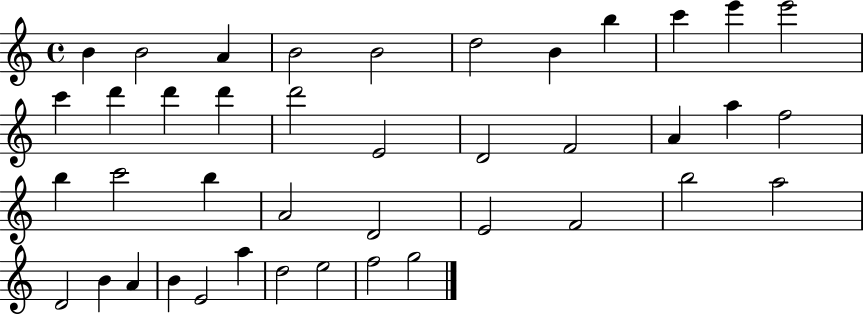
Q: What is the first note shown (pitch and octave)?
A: B4